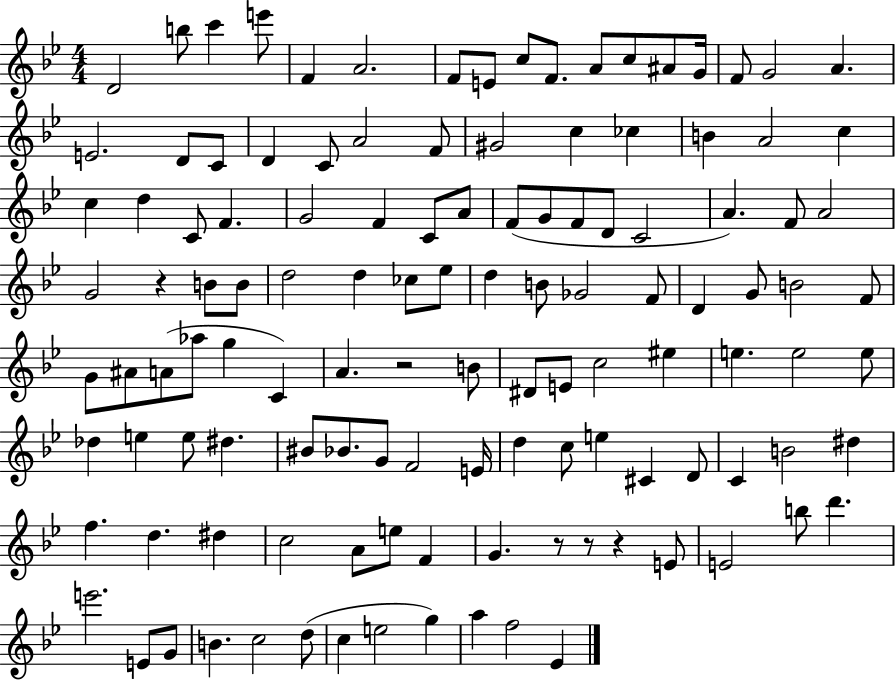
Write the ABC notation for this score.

X:1
T:
M:4/4
L:1/8
K:Bb
D4 =b c'2 =e' | F2 A6 | F =E c F3/2 A c ^A G/2 | F G4 A3 |
=E6 D C | D2 C A4 F | ^G4 c2 _c2 | =B2 A4 c2 |
c2 d2 C F3 | G4 F2 C A | (F G F D C4 | A3) F A4 |
G4 z2 =B =B | d4 d2 _c e | d2 =B _G4 F | D2 G =B4 F |
G ^A (=A _a g2 C2) | A3 z4 =B | ^D =E c4 ^e2 | =e3 =e4 =e |
_d2 =e2 =e ^d3 | ^B _B3/2 G F4 =E/2 | d2 c =e2 ^C2 D | C2 =B4 ^d2 |
f3 d3 ^d2 | c4 A =e F2 | G3 z z z2 =E | =E4 =b d'3 |
=e'6 =E G | =B3 c4 (d | c2 =e4 g2) | a2 f4 E2 |]